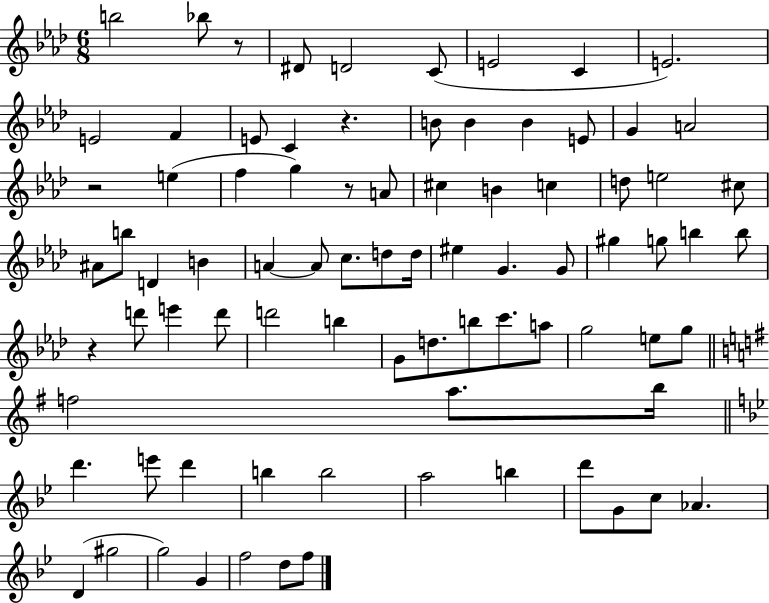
{
  \clef treble
  \numericTimeSignature
  \time 6/8
  \key aes \major
  b''2 bes''8 r8 | dis'8 d'2 c'8( | e'2 c'4 | e'2.) | \break e'2 f'4 | e'8 c'4 r4. | b'8 b'4 b'4 e'8 | g'4 a'2 | \break r2 e''4( | f''4 g''4) r8 a'8 | cis''4 b'4 c''4 | d''8 e''2 cis''8 | \break ais'8 b''8 d'4 b'4 | a'4~ a'8 c''8. d''8 d''16 | eis''4 g'4. g'8 | gis''4 g''8 b''4 b''8 | \break r4 d'''8 e'''4 d'''8 | d'''2 b''4 | g'8 d''8. b''8 c'''8. a''8 | g''2 e''8 g''8 | \break \bar "||" \break \key e \minor f''2 a''8. b''16 | \bar "||" \break \key g \minor d'''4. e'''8 d'''4 | b''4 b''2 | a''2 b''4 | d'''8 g'8 c''8 aes'4. | \break d'4( gis''2 | g''2) g'4 | f''2 d''8 f''8 | \bar "|."
}